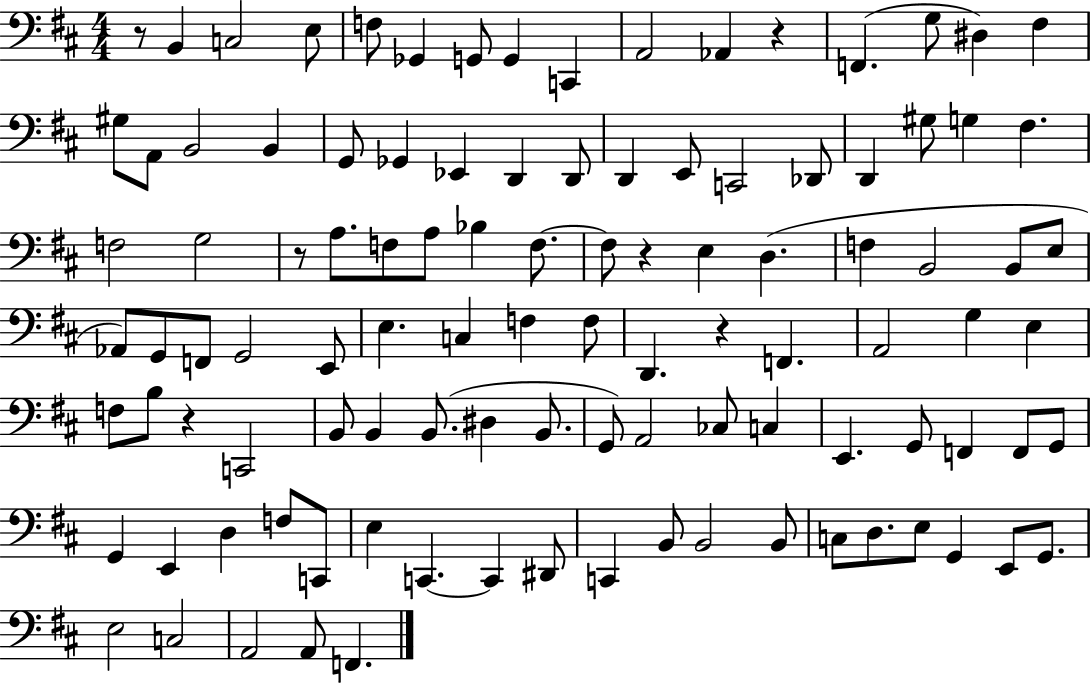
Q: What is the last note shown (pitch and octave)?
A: F2